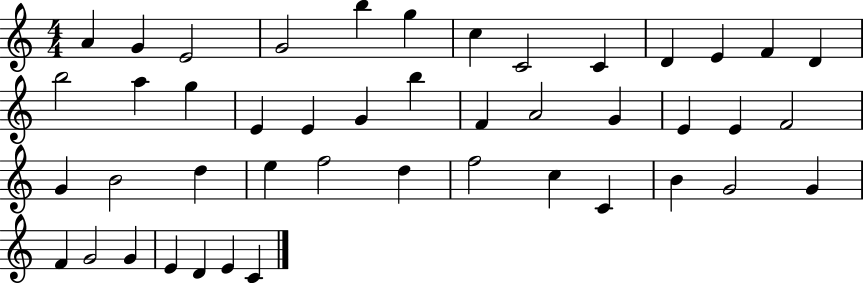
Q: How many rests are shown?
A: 0